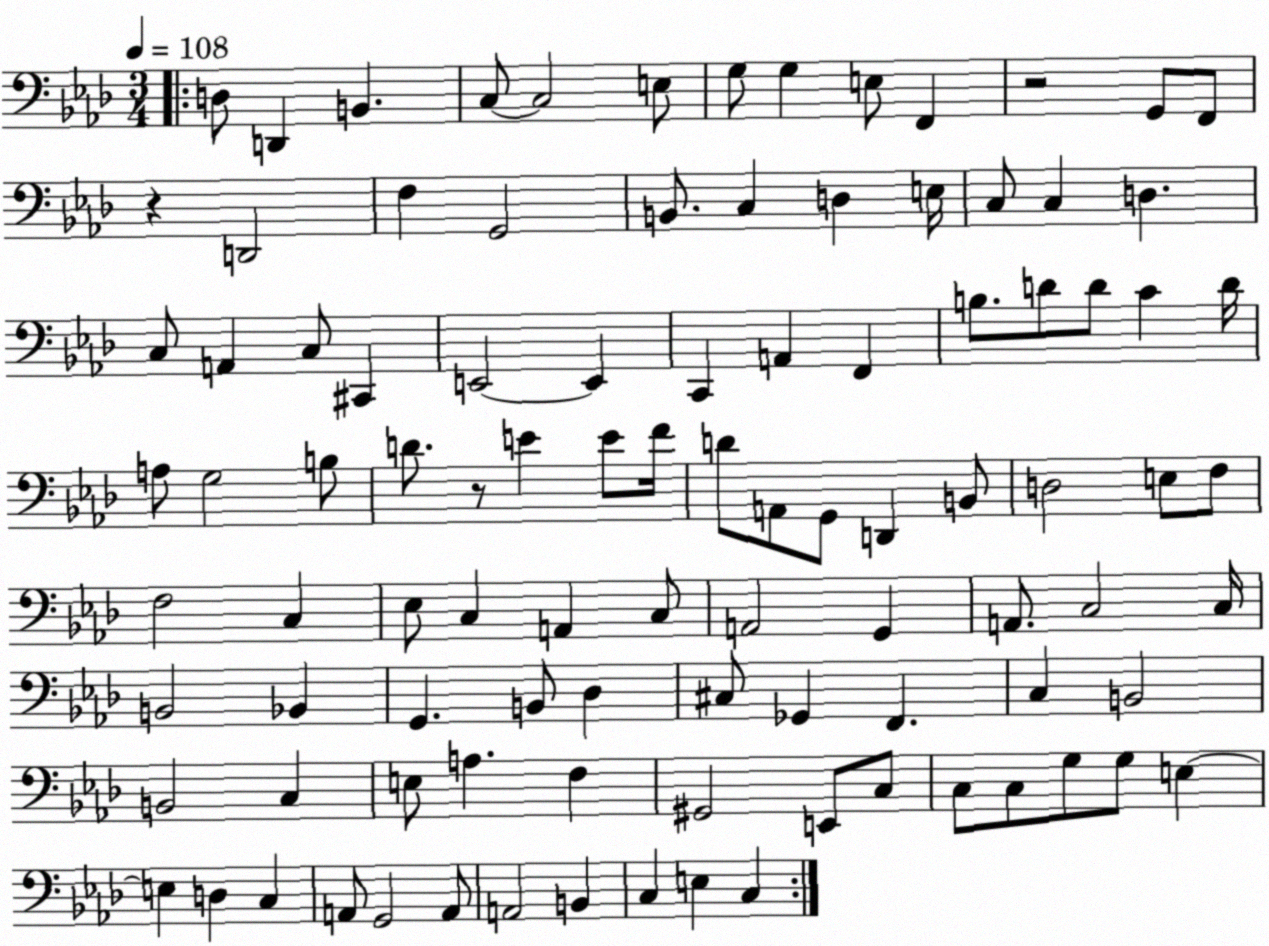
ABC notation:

X:1
T:
M:3/4
L:1/8
Q:1/4=108
K:Ab clef=bass
|: =D, =D,,2 =B,,3 | C,- C,4 =E, | G, G,2 =E, F,,2 | z4 G,, F,, |
z2 =D,,4 | F,2 G,,4 | =B,,3/2 C,2 =D,2 =E,/2 | C, C,2 =D,3 |
C, =A,,2 C, ^C,,2 | =E,,4- =E,,2 | C,,2 =A,,2 F,,2 | =B,3/2 =D =D C2 =D/2 |
=A, G,4 =B, | =D3/2 z =E2 =E F/2 | =D =A,, G,, =D,,2 =B,, | =D,4 =E, F, |
F,4 C,2 | E, C,2 =A,,2 C, | =A,,4 G,,2 | =A,,3/2 C,4 C,/2 |
=B,,4 _B,,2 | G,,3 =B,, D,2 | ^C, _G,,2 F,,3 | C,2 =B,,4 |
=B,,4 C,2 | =E, =A,3 F,2 | ^G,,4 =E,, C, | C, C, G, G, =E,2- |
=E,2 =D,2 C,2 | =A,, G,,4 =A,, | =A,,4 =B,,2 | C,2 =E,2 C,2 :|